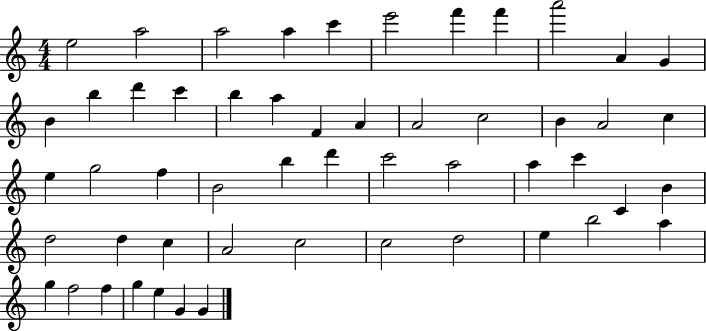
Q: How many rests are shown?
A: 0